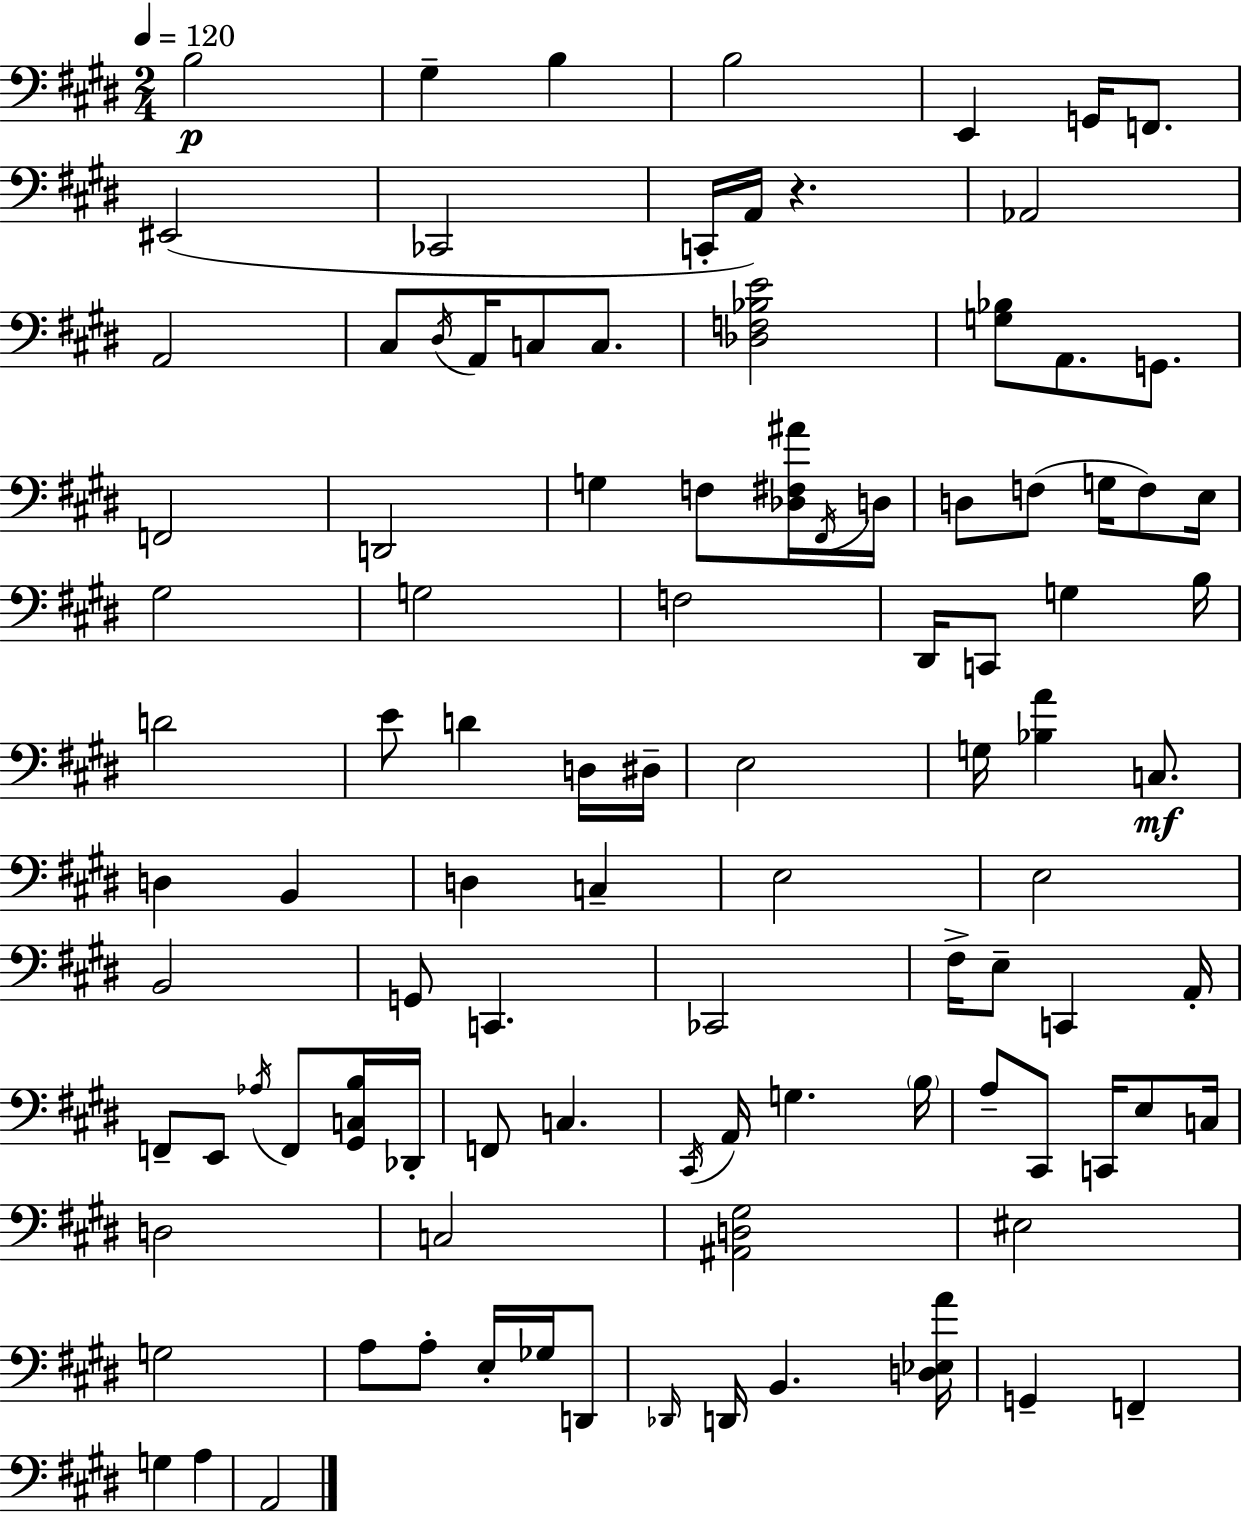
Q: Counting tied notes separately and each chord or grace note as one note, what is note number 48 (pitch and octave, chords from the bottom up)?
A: G3